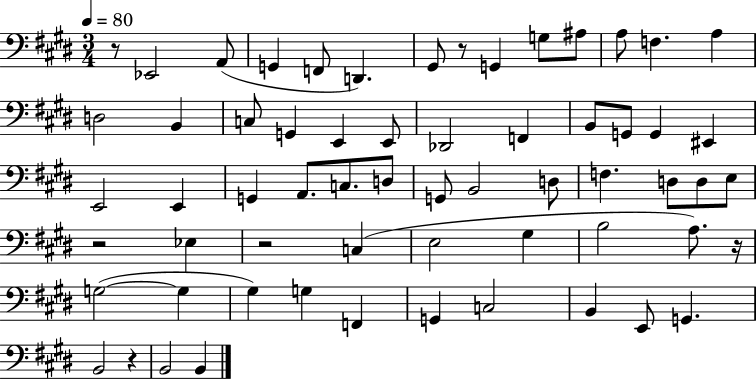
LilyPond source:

{
  \clef bass
  \numericTimeSignature
  \time 3/4
  \key e \major
  \tempo 4 = 80
  r8 ees,2 a,8( | g,4 f,8 d,4.) | gis,8 r8 g,4 g8 ais8 | a8 f4. a4 | \break d2 b,4 | c8 g,4 e,4 e,8 | des,2 f,4 | b,8 g,8 g,4 eis,4 | \break e,2 e,4 | g,4 a,8. c8. d8 | g,8 b,2 d8 | f4. d8 d8 e8 | \break r2 ees4 | r2 c4( | e2 gis4 | b2 a8.) r16 | \break g2~( g4 | gis4) g4 f,4 | g,4 c2 | b,4 e,8 g,4. | \break b,2 r4 | b,2 b,4 | \bar "|."
}